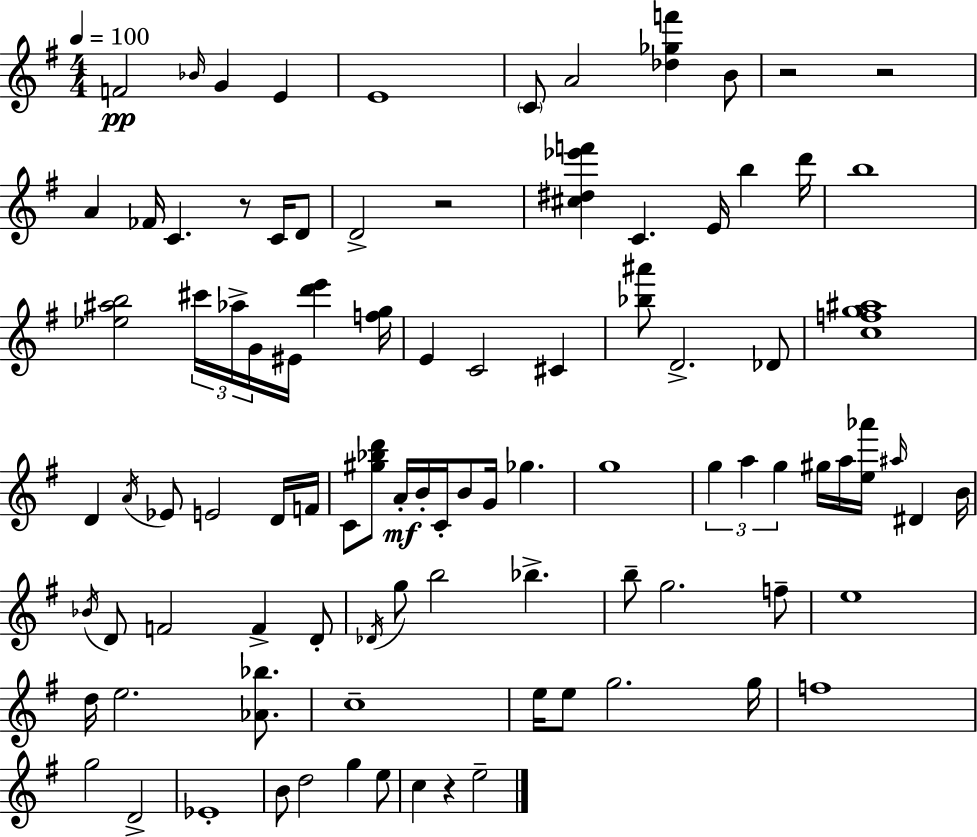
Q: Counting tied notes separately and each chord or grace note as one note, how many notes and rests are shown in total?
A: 95